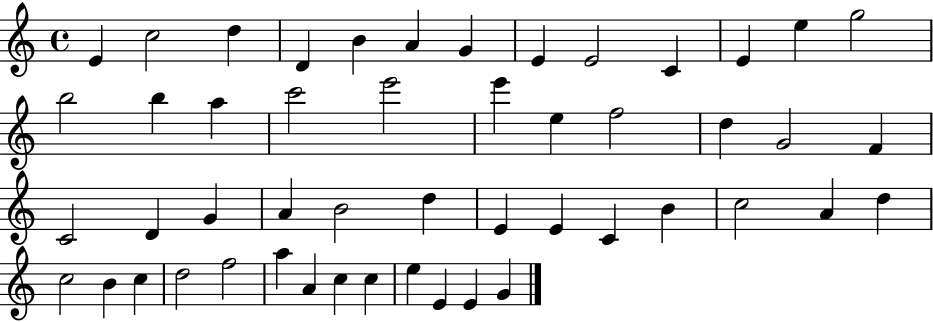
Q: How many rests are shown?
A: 0